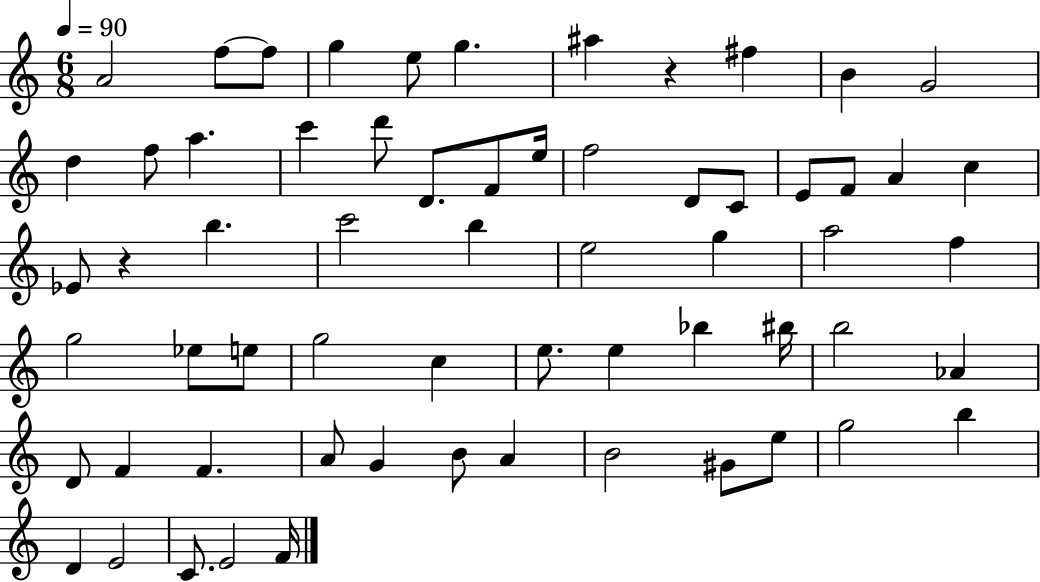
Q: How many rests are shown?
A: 2